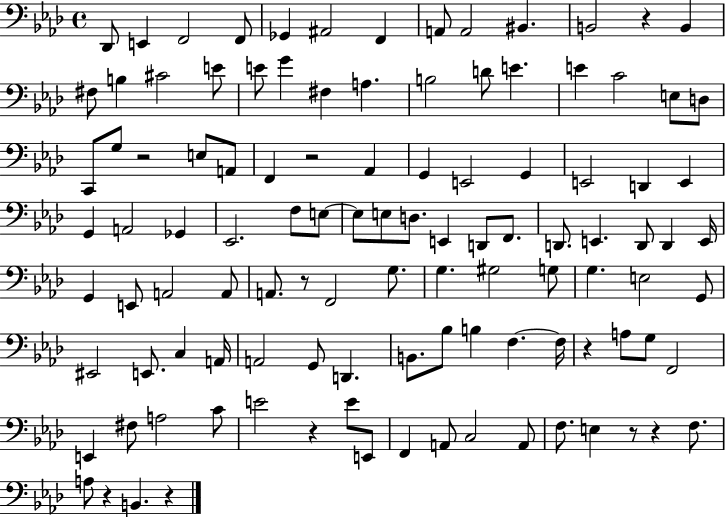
{
  \clef bass
  \time 4/4
  \defaultTimeSignature
  \key aes \major
  des,8 e,4 f,2 f,8 | ges,4 ais,2 f,4 | a,8 a,2 bis,4. | b,2 r4 b,4 | \break fis8 b4 cis'2 e'8 | e'8 g'4 fis4 a4. | b2 d'8 e'4. | e'4 c'2 e8 d8 | \break c,8 g8 r2 e8 a,8 | f,4 r2 aes,4 | g,4 e,2 g,4 | e,2 d,4 e,4 | \break g,4 a,2 ges,4 | ees,2. f8 e8~ | e8 e8 d8. e,4 d,8 f,8. | d,8. e,4. d,8 d,4 e,16 | \break g,4 e,8 a,2 a,8 | a,8. r8 f,2 g8. | g4. gis2 g8 | g4. e2 g,8 | \break eis,2 e,8. c4 a,16 | a,2 g,8 d,4. | b,8. bes8 b4 f4.~ f16 | r4 a8 g8 f,2 | \break e,4 fis8 a2 c'8 | e'2 r4 e'8 e,8 | f,4 a,8 c2 a,8 | f8. e4 r8 r4 f8. | \break a8 r4 b,4. r4 | \bar "|."
}